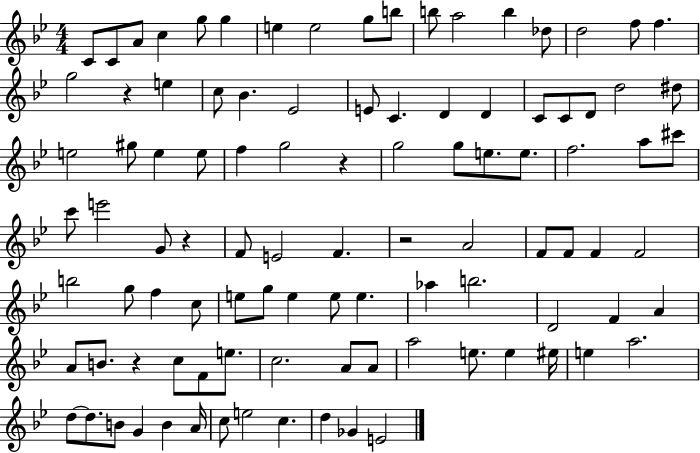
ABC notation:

X:1
T:
M:4/4
L:1/8
K:Bb
C C A c2 g g2 | =e2 =e4 g =b | =b a4 =b2 _d | d4 f f3 |
g4 z2 =e2 | c B3 E4 | =E C3 D2 D2 | C C D d4 ^d |
=e4 ^g =e2 =e | f2 g4 z2 | g4 g =e3/2 =e3/2 | f6 a ^c' |
c' =e'4 G z2 | F =E4 F3 | z4 A4 | F F F2 F4 |
=b4 g f2 c | =e g =e2 =e =e3 | _a2 =b6 | D4 F2 A2 |
A =B3/2 z2 c F =e3/2 | c6 A A | a4 =e3/2 =e2 ^e/2 | =e2 a6 |
d- d3/2 =B G2 =B2 A/2 | c =e4 c3 | d2 _G2 =E4 |]